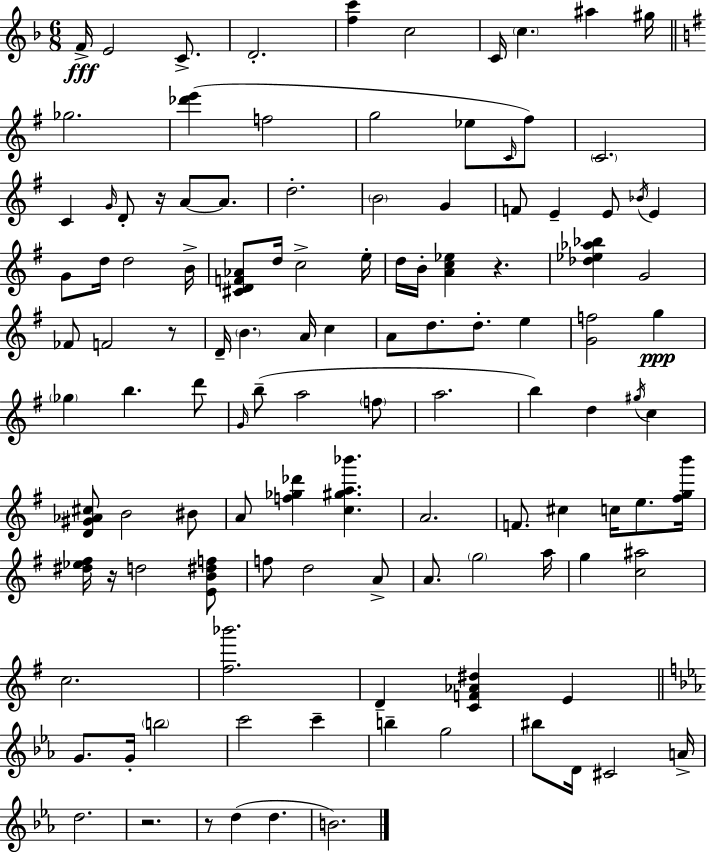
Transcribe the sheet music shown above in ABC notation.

X:1
T:
M:6/8
L:1/8
K:Dm
!fff!!accent!F/2 E4 !accent!C3/2 | .D6 | [fc']2 c4 | C/2 c3 ^a2 ^g/2 ||
K:Em
_g6 | ([_d'e']2 =f4 | g4 _e {C/2} f) | C6 |
C2 {G/2} .D z/2 A- A3/2 | .d6 | B4 G2 | =F !tenuto!E2 E {/_B/2} E2 |
G d/2 d4 !accent!B/2 | [^CD=F_A] d/2 !accent!=c4 .e/2 | d/2 .B/2 [Ac_e]2 z3 | [_d_e_a_b]2 G4 |
_F =F4 z | !tenuto!D/2 B3 A/2 c2 | A d3/2 .d3/2 e2 | [G=f]4 !ppp!g2 |
_g2 b3 d' | {G/2} (!tenuto!b a4 =f | a6 | b2) d2 {/^g/2} c2 |
[D^G_A^c] B4 ^B | A [=f_g_d']2 [c^ga_b']3 | A6 | =F3/2 ^c2 =c/2 e3/2 [^fgb']/2 |
[^d_ef]/2 z/2 =d4 [=EB^d=f] | =f d4 !accent!A | A3/2 g4 a/2 | g2 [c^a]4 |
c6 | [f_b']6 | !tenuto!D2 [C=F_A^d]2 E2 ||
K:Eb
G3/2 .G/2 =b4 | c'4 !tenuto!c'2 | !tenuto!=b2 g4 | ^b D/2 ^C4 !accent!=A/2 |
d6 | z6 | z (d2 d3 | =B6) |]